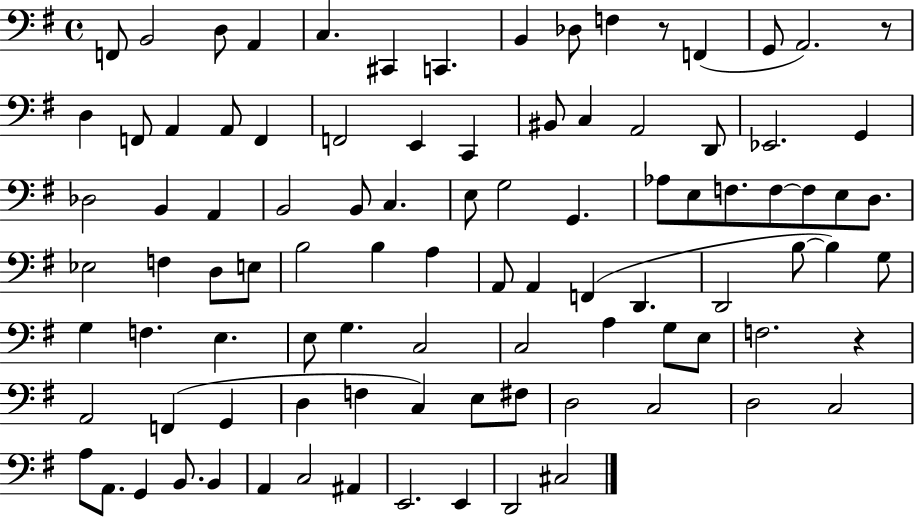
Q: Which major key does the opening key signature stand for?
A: G major